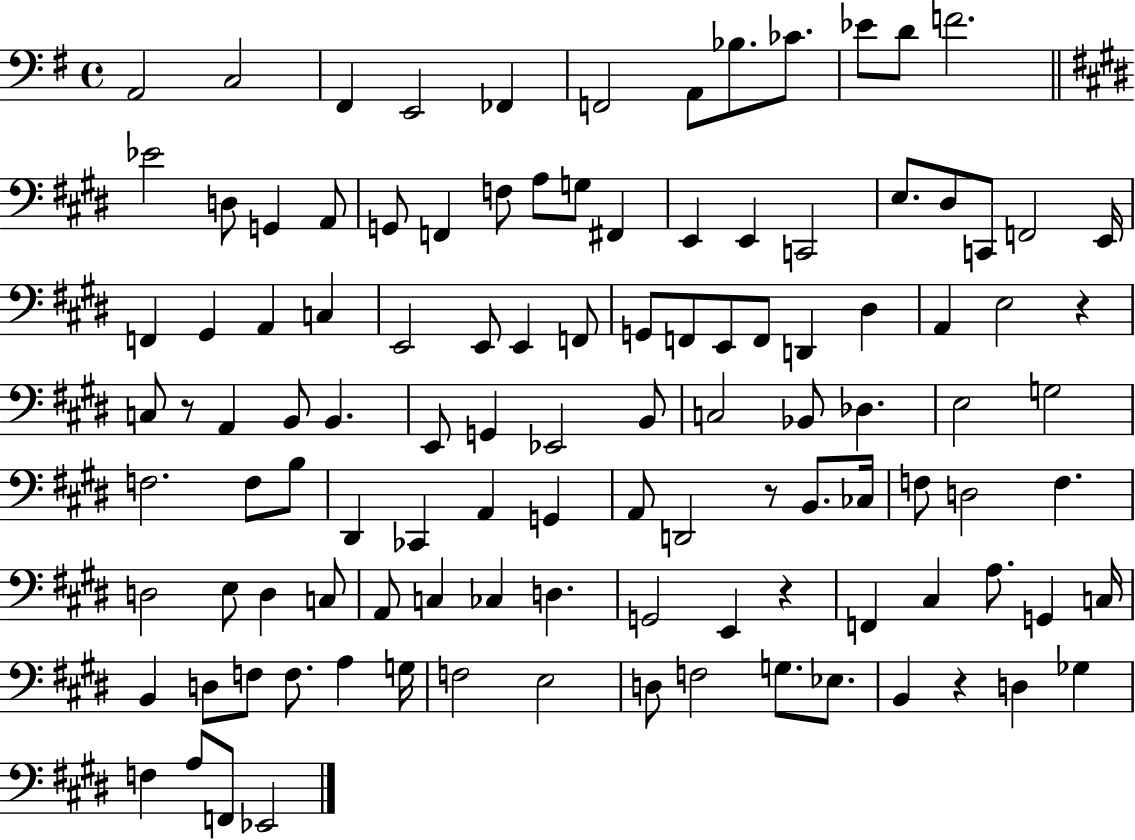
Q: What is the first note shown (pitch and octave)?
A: A2